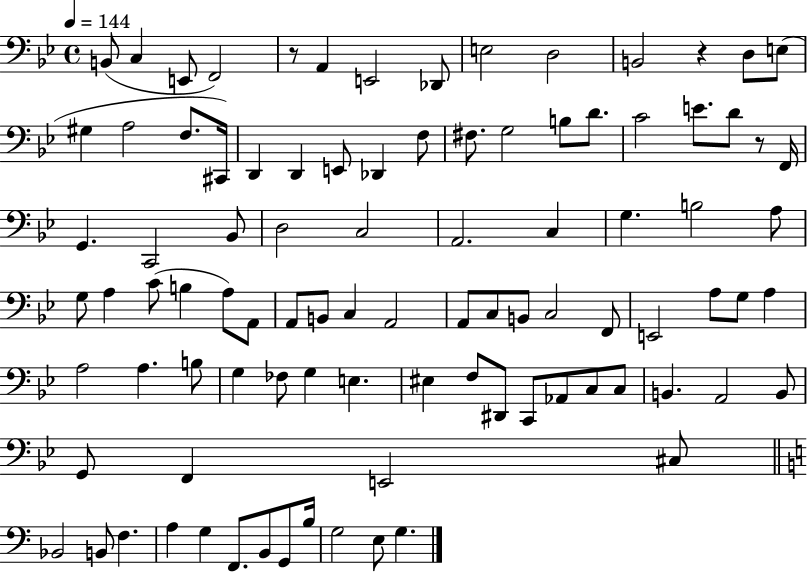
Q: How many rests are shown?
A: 3